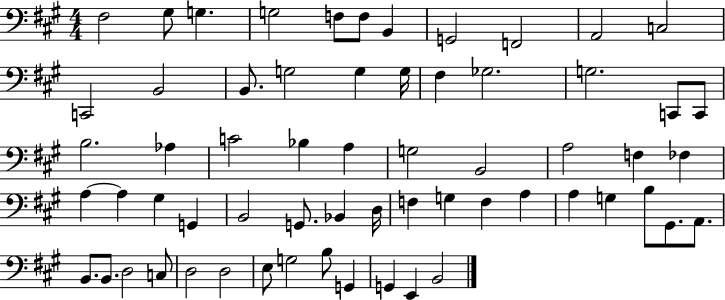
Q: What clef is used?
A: bass